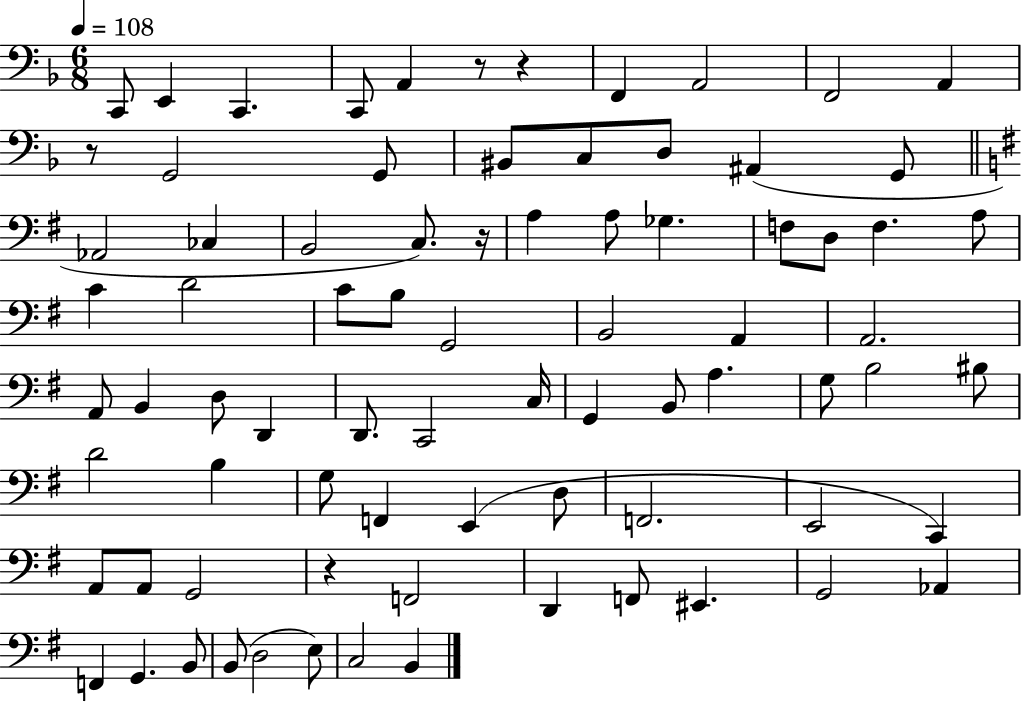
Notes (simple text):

C2/e E2/q C2/q. C2/e A2/q R/e R/q F2/q A2/h F2/h A2/q R/e G2/h G2/e B#2/e C3/e D3/e A#2/q G2/e Ab2/h Cb3/q B2/h C3/e. R/s A3/q A3/e Gb3/q. F3/e D3/e F3/q. A3/e C4/q D4/h C4/e B3/e G2/h B2/h A2/q A2/h. A2/e B2/q D3/e D2/q D2/e. C2/h C3/s G2/q B2/e A3/q. G3/e B3/h B#3/e D4/h B3/q G3/e F2/q E2/q D3/e F2/h. E2/h C2/q A2/e A2/e G2/h R/q F2/h D2/q F2/e E#2/q. G2/h Ab2/q F2/q G2/q. B2/e B2/e D3/h E3/e C3/h B2/q